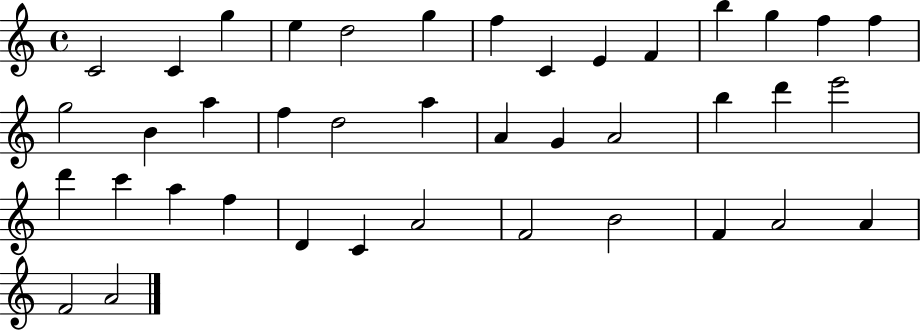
C4/h C4/q G5/q E5/q D5/h G5/q F5/q C4/q E4/q F4/q B5/q G5/q F5/q F5/q G5/h B4/q A5/q F5/q D5/h A5/q A4/q G4/q A4/h B5/q D6/q E6/h D6/q C6/q A5/q F5/q D4/q C4/q A4/h F4/h B4/h F4/q A4/h A4/q F4/h A4/h